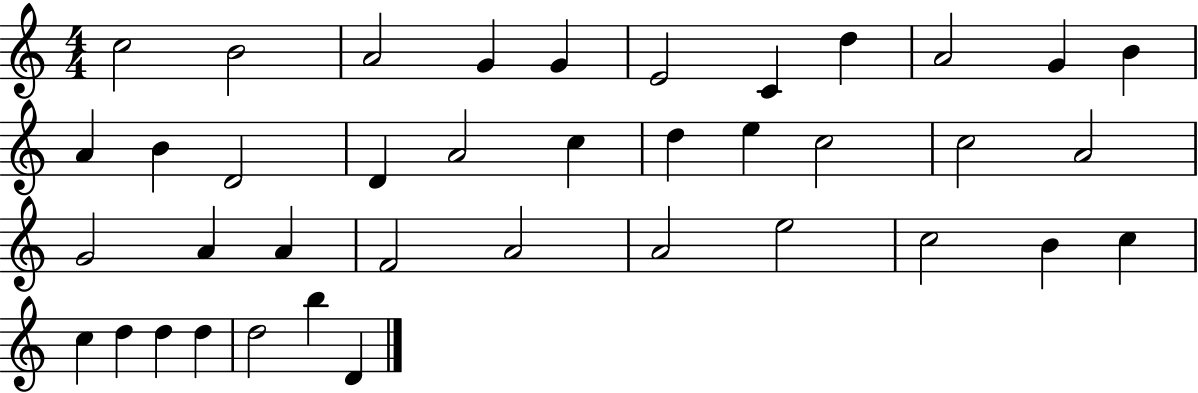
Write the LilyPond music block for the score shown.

{
  \clef treble
  \numericTimeSignature
  \time 4/4
  \key c \major
  c''2 b'2 | a'2 g'4 g'4 | e'2 c'4 d''4 | a'2 g'4 b'4 | \break a'4 b'4 d'2 | d'4 a'2 c''4 | d''4 e''4 c''2 | c''2 a'2 | \break g'2 a'4 a'4 | f'2 a'2 | a'2 e''2 | c''2 b'4 c''4 | \break c''4 d''4 d''4 d''4 | d''2 b''4 d'4 | \bar "|."
}